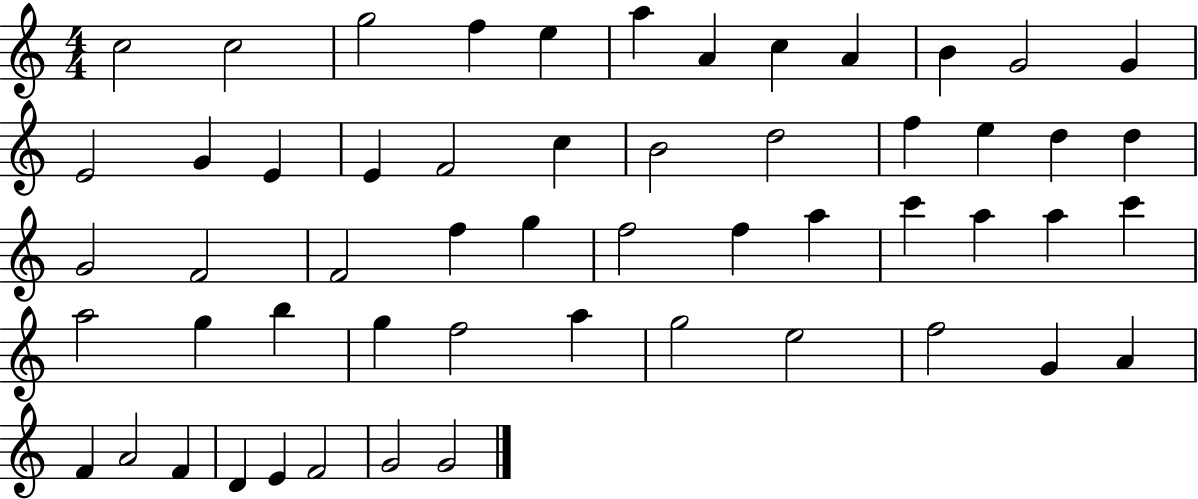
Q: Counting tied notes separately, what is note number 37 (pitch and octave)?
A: A5